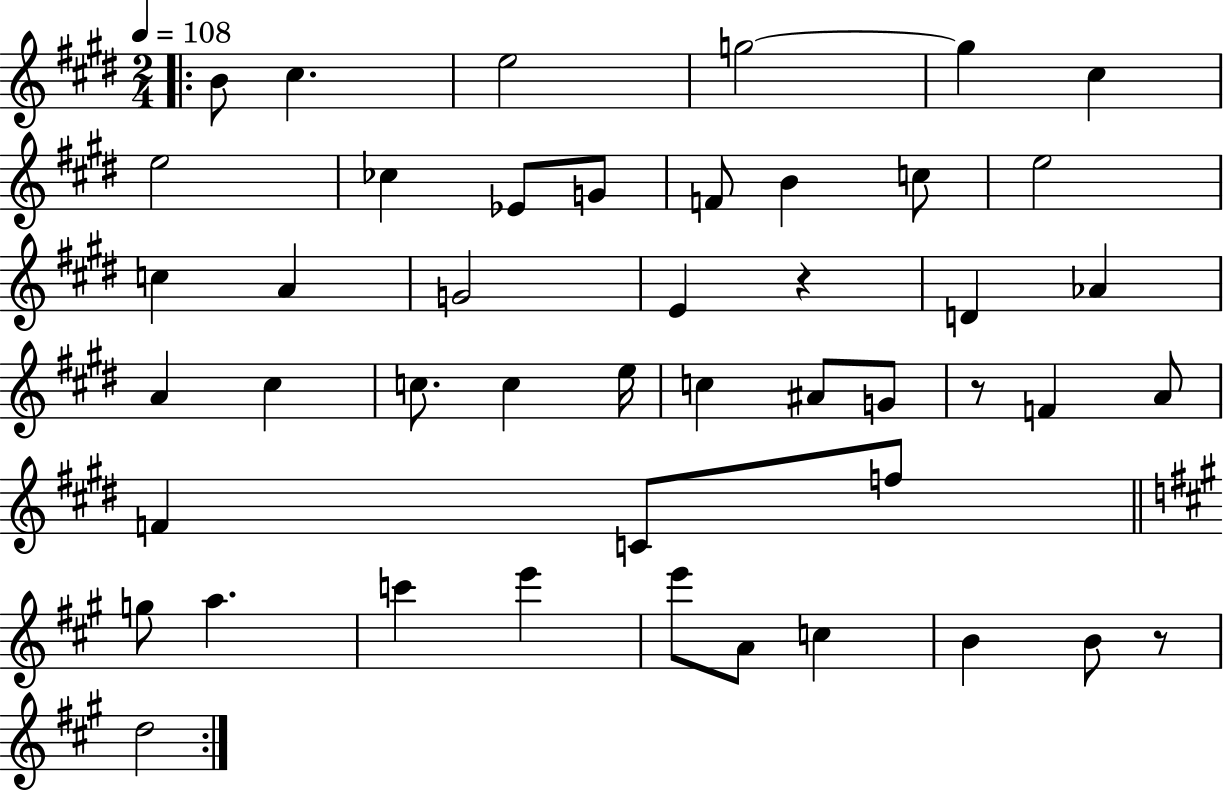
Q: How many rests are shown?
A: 3